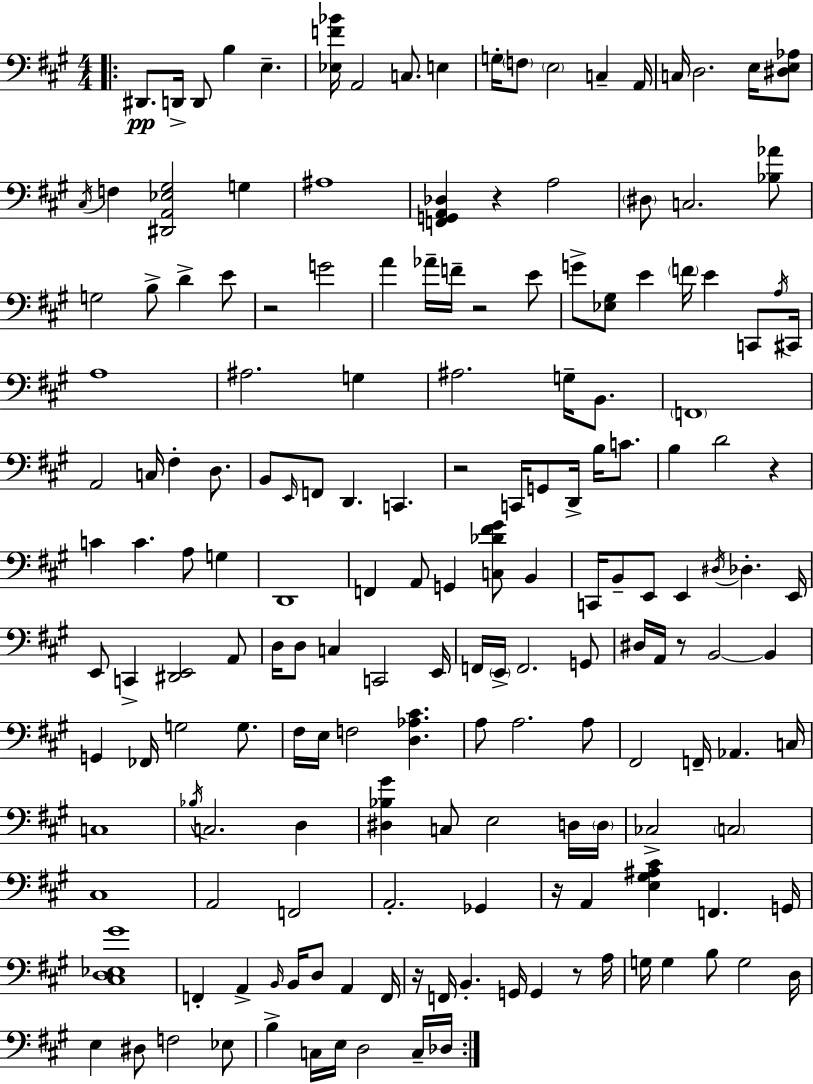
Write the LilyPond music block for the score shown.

{
  \clef bass
  \numericTimeSignature
  \time 4/4
  \key a \major
  \repeat volta 2 { \bar ".|:" dis,8.\pp d,16-> d,8 b4 e4.-- | <ees f' bes'>16 a,2 c8. e4 | g16-. \parenthesize f8 \parenthesize e2 c4-- a,16 | c16 d2. e16 <dis e aes>8 | \break \acciaccatura { cis16 } f4 <dis, a, ees gis>2 g4 | ais1 | <f, g, a, des>4 r4 a2 | \parenthesize dis8 c2. <bes aes'>8 | \break g2 b8-> d'4-> e'8 | r2 g'2 | a'4 aes'16-- f'16-- r2 e'8 | g'8-> <ees gis>8 e'4 \parenthesize f'16 e'4 c,8 \acciaccatura { a16 } cis,16 | \break a1 | ais2. g4 | ais2. g16-- b,8. | \parenthesize f,1 | \break a,2 c16 fis4-. d8. | b,8 \grace { e,16 } f,8 d,4. c,4. | r2 c,16 g,8 d,16-> b16 c'8. | b4 d'2 r4 | \break c'4 c'4. a8 g4 | d,1 | f,4 a,8 g,4 <c des' fis' gis'>8 b,4 | c,16 b,8-- e,8 e,4 \acciaccatura { dis16 } des4.-. e,16 | \break e,8 c,4-> <dis, e,>2 a,8 | d16 d8 c4 c,2 e,16 | f,16 \parenthesize e,16-> f,2. g,8 | dis16 a,16 r8 b,2~ b,4 | \break g,4 fes,16 g2 g8. | fis16 e16 f2 <d aes cis'>4. | a8 a2. a8 | fis,2 f,16-- aes,4. c16 | \break c1 | \acciaccatura { bes16 } c2. d4 | <dis bes gis'>4 c8 e2 d16 \parenthesize d16 | ces2-> \parenthesize c2 | \break cis1 | a,2 f,2 | a,2.-. ges,4 | r16 a,4 <e gis ais cis'>4 f,4. g,16 | \break <cis d ees gis'>1 | f,4-. a,4-> \grace { b,16 } b,16 d8 a,4 f,16 | r16 f,16 b,4.-. g,16 g,4 r8 a16 | g16 g4 b8 g2 d16 | \break e4 dis8 f2 ees8 | b4-> c16 e16 d2 c16-- des16 | }
}